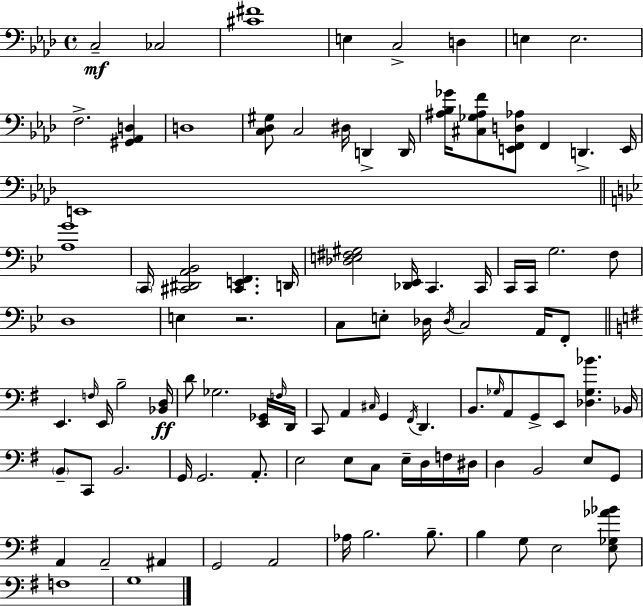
{
  \clef bass
  \time 4/4
  \defaultTimeSignature
  \key f \minor
  c2--\mf ces2 | <cis' fis'>1 | e4 c2-> d4 | e4 e2. | \break f2.-> <gis, aes, d>4 | d1 | <c des gis>8 c2 dis16 d,4-> d,16 | <ais bes ges'>16 <cis ges ais f'>8 <e, f, d aes>8 f,4 d,4.-> e,16 | \break e,1 | \bar "||" \break \key g \minor <a g'>1 | \parenthesize c,16 <cis, dis, a, bes,>2 <cis, e, f,>4. d,16 | <des e fis gis>2 <des, ees,>16 c,4. c,16 | c,16 c,16 g2. f8 | \break d1 | e4 r2. | c8 e8-. des16 \acciaccatura { des16 } c2 a,16 f,8-. | \bar "||" \break \key g \major e,4. \grace { f16 } e,16 b2-- <bes, d>16\ff | d'8 ges2. <e, ges,>16 \grace { f16 } d,16 | c,8 a,4 \grace { cis16 } g,4 \acciaccatura { fis,16 } d,4. | b,8. \grace { ges16 } a,8 g,8-> e,8 <des ges bes'>4. bes,16 | \break \parenthesize b,8-- c,8 b,2. | g,16 g,2. a,8.-. | e2 e8 c8 e16-- d16 f16 dis16 | d4 b,2 e8 g,8 | \break a,4 a,2-- ais,4 | g,2 a,2 | aes16 b2. b8.-- | b4 g8 e2 <e ges aes' bes'>8 | \break f1 | g1 | \bar "|."
}